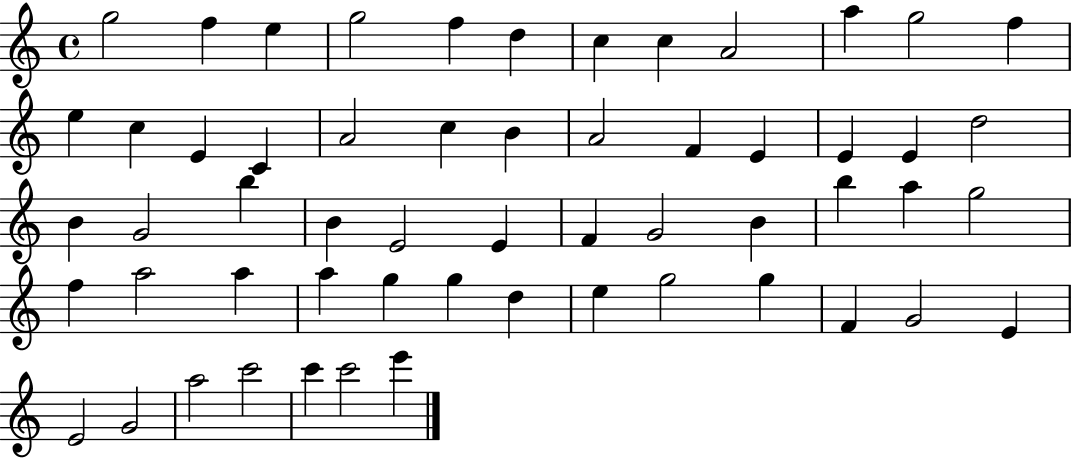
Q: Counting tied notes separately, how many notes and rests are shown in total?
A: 57